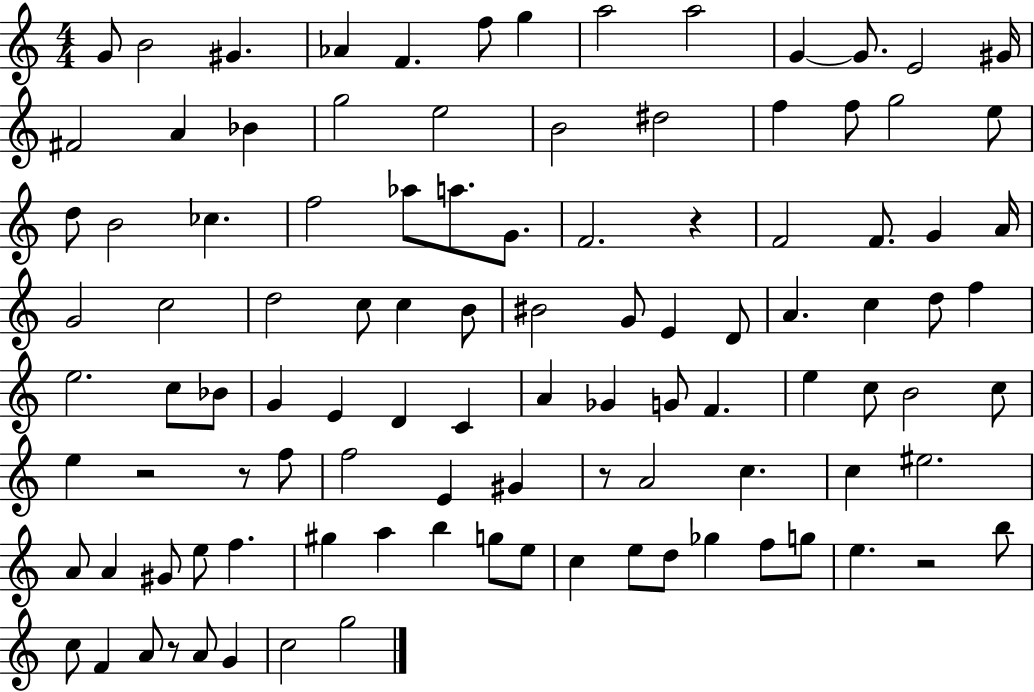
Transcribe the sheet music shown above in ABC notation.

X:1
T:
M:4/4
L:1/8
K:C
G B4 ^G3 | _A2 F3 f g2 | a4 a4 | G2- G3/2 E4 ^G/2 |
^F4 A2 _B2 | g4 e4 | B4 ^d4 | f2 f g4 e |
d B4 _c3 | f4 _a =a3/2 G3/2 | F6 z2 | F4 F3/2 G2 A/2 |
G4 c4 | d4 c c2 B | ^B4 G E2 D | A3 c2 d f2 |
e6 c _B | G2 E2 D2 C2 | A2 _G2 =G F3 | e2 c B4 c |
e2 z4 z f | f4 E2 ^G2 | z A4 c3 | c2 ^e6 |
A A2 ^G e f3 | ^g2 a2 b2 =g e | c2 e d _g2 f =g | e3 z4 b |
c F2 A z A G2 | c4 g4 |]